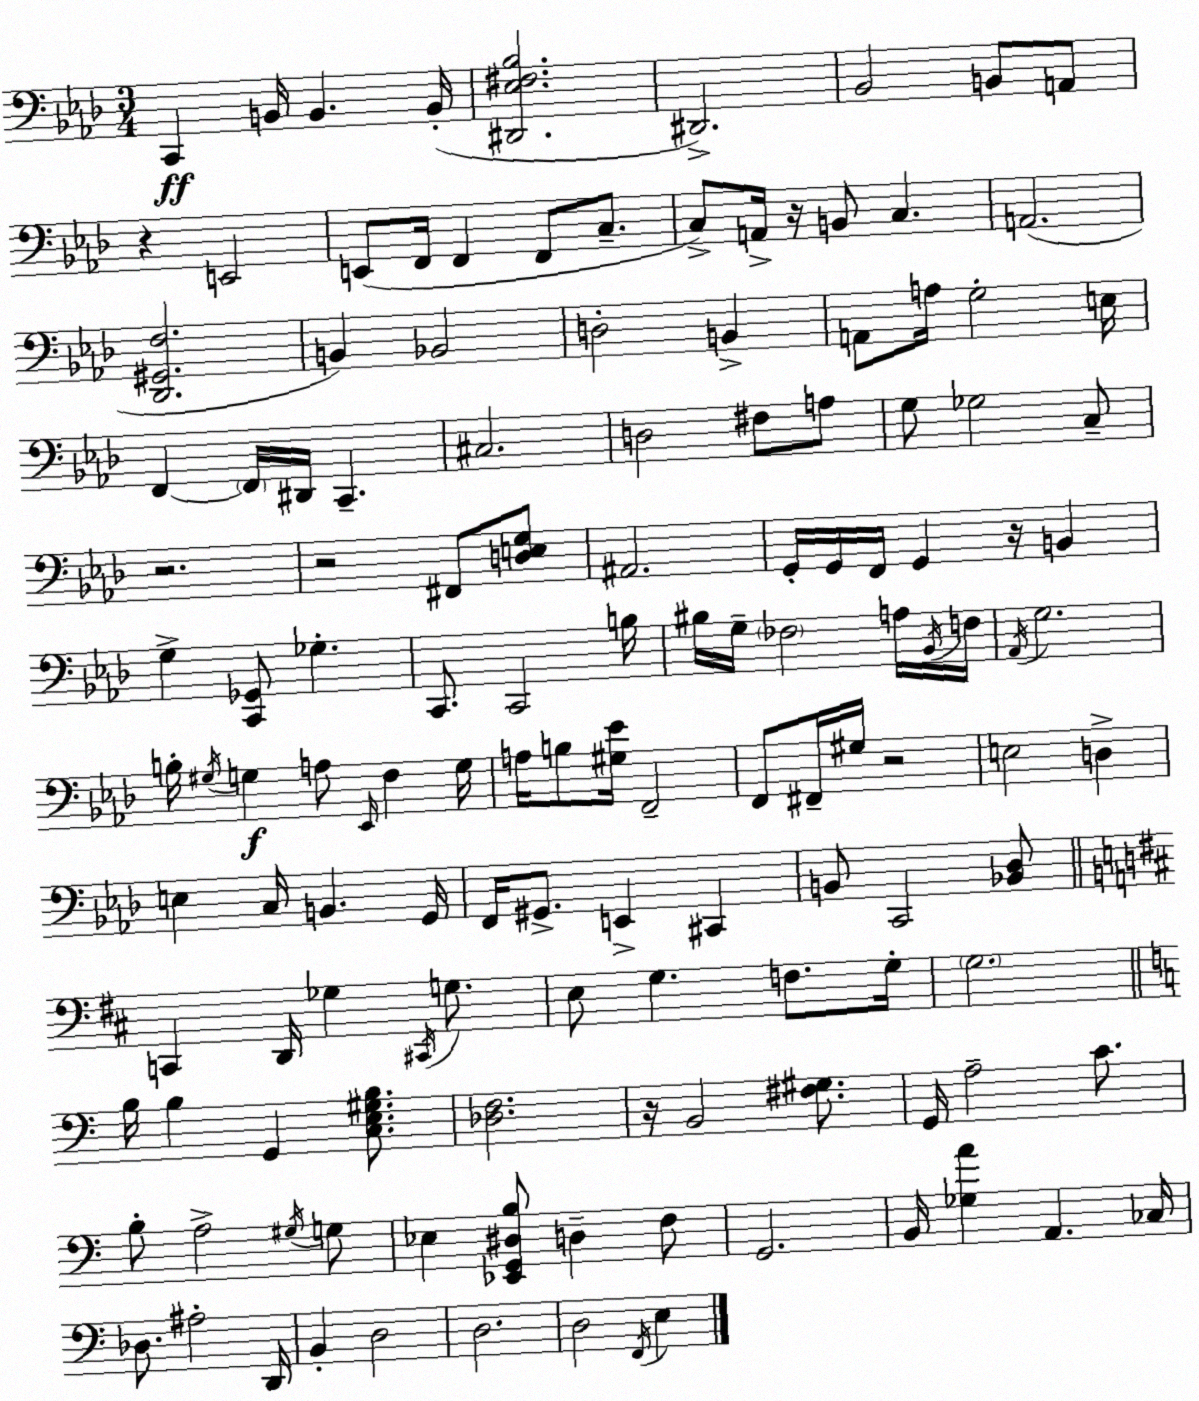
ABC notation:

X:1
T:
M:3/4
L:1/8
K:Ab clef=bass
!ff!C,,2 =B,,/2 =B,,3 (.=B,,/2 | [^D,,E,^F,B,]6 | !accent!^D,,6) | B,,4 =B,, =A,, |
z2 =E,,4 | (=E,, F,,/2 F,,2 F,, !tenuto!C,3/2 | !accent!C,) !accent!=A,,/2 z/2 =B,, C,3 | (=A,,6 |
[D,,^G,,F,]6 | =B,,2) _B,,4 | .=D,4 !accent!=B,,2 | =A,, =A,/2 .G,4 =E,/2 |
F,,2- F,,/2 ^D,,/2 !tenuto!C,,3 | ^C,6 | =D,4 ^F, =A, | G, _G,4 !tenuto!C, |
z6 | z4 ^F,, [=D,=E,G,] | ^A,,6 | .G,,/2 G,,/2 F,,/2 G,,2 z/2 =B,,2 |
!accent!G,2 [C,,_G,,] ._G,3 | C,,3/2 C,,4 =B,/2 | ^B,/2 !tenuto!G,/2 _F,4 =A,/2 {/_B,,/2} =F,/2 | {/A,,/2} G,6 |
.=B,/2 {/^G,/2} !f!=G,2 =A, {E,,/2} F,2 =G,/2 | =A,/2 =B, [^G,E]/2 !tenuto!F,,4 | F,, !tenuto!^F,,/2 ^G,/2 z4 | =E,4 !accent!=D,2 |
=E,2 C,/2 =B,,3 G,,/2 | F,,/2 !accent!^G,,3/2 !accent!=E,,2 ^C,,2 | =B,, C,,4 [_B,,D,] ||
K:D clef=bass
=C,,2 D,,/2 _G,2 {/^C,,/2} =G,3/2 | E, G,3 =F,3/2 .G,/2 | G,6 ||
K:C clef=bass
B,/2 B,2 G,,2 [C,E,^G,B,]3/2 | [_D,F,]6 | z/2 B,,4 [^F,^G,]3/2 | G,,/2 !tenuto!A,4 C3/2 |
.B, !accent!A,4 {/^G,/2} =G, | _E,2 [_E,,G,,^D,B,] !tenuto!=D,2 F, | G,,6 | B,,/2 [_G,A]2 A,,3 _C,/2 |
_D,3/2 .^A,4 =D,,/2 | .B,,2 D,4 | D,6 | D,4 {/F,,/2} E,2 |]